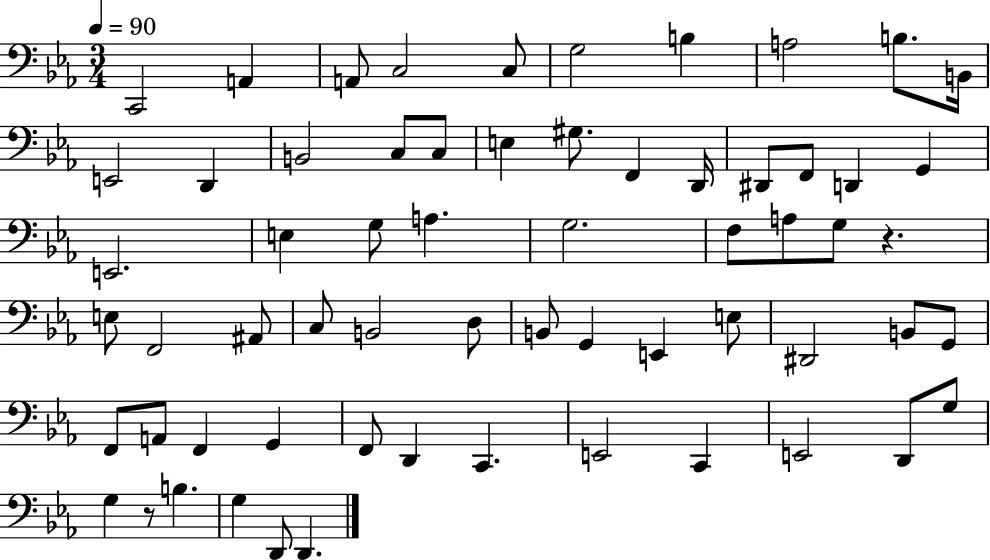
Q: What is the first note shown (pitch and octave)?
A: C2